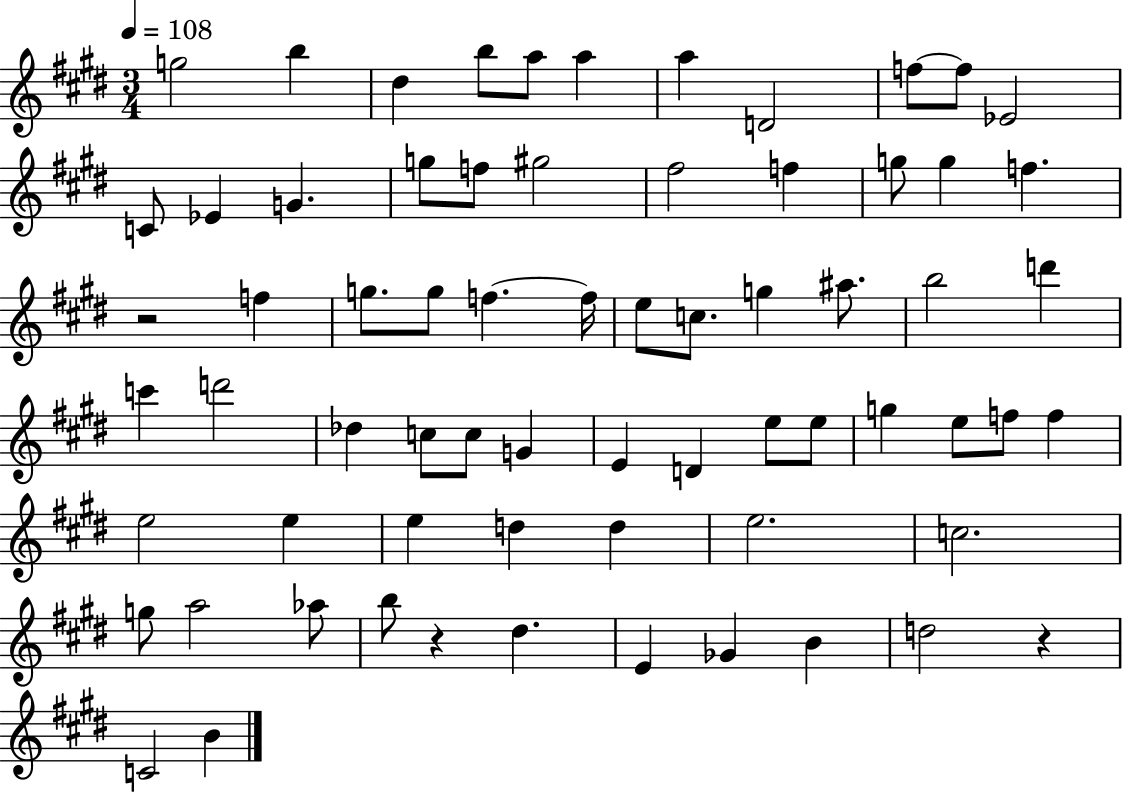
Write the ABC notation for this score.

X:1
T:
M:3/4
L:1/8
Q:1/4=108
K:E
=g4 b2 | d2 b a a2 | a2 =D4 | =f- =f _E4 |
=C _E2 =G3 | =g =f ^g4 | f4 =f2 | =g =g2 =f3 |
z4 =f2 | =g3/2 =g =f3- =f/2 | e =c3/2 =g2 ^a3/2 | b4 =d'2 |
=c'2 =d'4 | _d2 =c =c =G2 | E2 =D2 e e | =g2 e =f =f2 |
e4 e2 | e2 =d2 =d2 | e6 | =c6 |
=g a4 _a | b z2 d3 | E2 _G2 B2 | =d4 z2 |
=C4 B2 |]